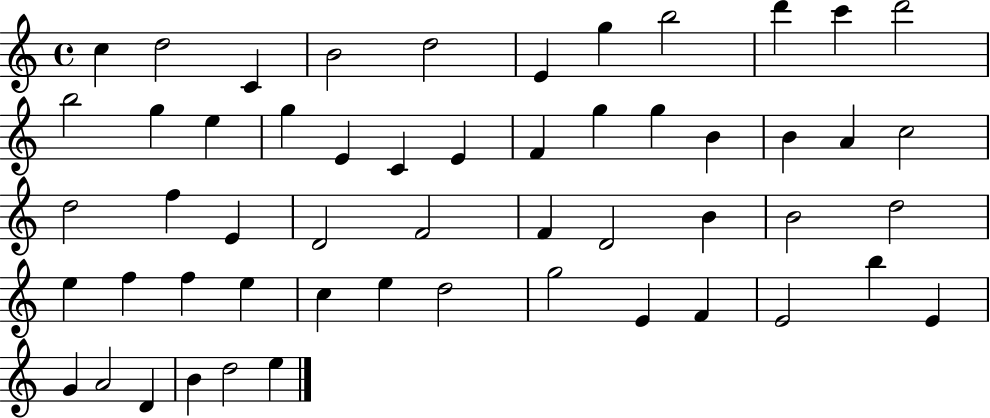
{
  \clef treble
  \time 4/4
  \defaultTimeSignature
  \key c \major
  c''4 d''2 c'4 | b'2 d''2 | e'4 g''4 b''2 | d'''4 c'''4 d'''2 | \break b''2 g''4 e''4 | g''4 e'4 c'4 e'4 | f'4 g''4 g''4 b'4 | b'4 a'4 c''2 | \break d''2 f''4 e'4 | d'2 f'2 | f'4 d'2 b'4 | b'2 d''2 | \break e''4 f''4 f''4 e''4 | c''4 e''4 d''2 | g''2 e'4 f'4 | e'2 b''4 e'4 | \break g'4 a'2 d'4 | b'4 d''2 e''4 | \bar "|."
}